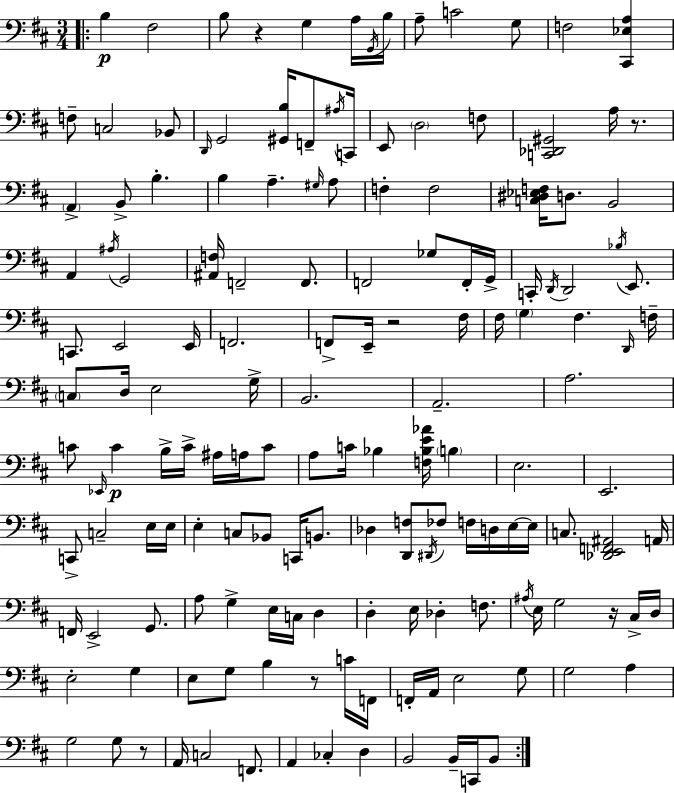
X:1
T:
M:3/4
L:1/8
K:D clef=bass
|: !p!B,2 F,4 | B, z2 G,2 A,/2 {/G,,/2} B,/2 | !tenuto!A, =C4 G, | =F,4 [C,,_E,A,]2 |
!tenuto!=F, =C,4 _B,, | {D,,/2} G,,4 [^G,,B,]/2 !tenuto!=F,, {/^A,/2} =C,,/2 | E,, D,4 =F, | [=C,,_D,,^G,,]4 A,/2 z3/2 |
!accent!A,,2 !accent!B,, .B,3 | B,2 !tenuto!A,3 {^G,/2} A, | .=F,2 =F,4 | [=C,^D,_E,=F,]/2 =D,3/2 B,,4 |
A,,2 {/^A,/2} G,,4 | [^A,,=F,]/2 !tenuto!=F,,4 =F,,3/2 | =F,,4 _G, .=F,,/2 !accent!=G,,/2 | .=C,,/2 {/D,,/2} D,,4 {/_B,/2} E,,3/2 |
=C,,3/2 E,,4 E,,/2 | =F,,6 | !accent!=F,, !tenuto!E,,/2 z4 ^F,/2 | F,/2 G,2 F,3 {D,,/2} !tenuto!=F,/2 |
=C, D,/2 E,4 !accent!G,/2 | B,,6 | !tenuto!A,,6 | A,6 |
=C {_E,,/2} !p!=C2 !accent!B,/2 !accent!=C/2 ^A,/2 =A,/2 =C | A, =C/2 _B,2 [=F,_B,E_A]/2 =B,2 | E,6 | E,,6 |
!accent!=C,, !tenuto!=C,4 E,/2 E,/2 | .E,2 =C, _B,, =C,,/2 =B,,3/2 | _D,2 [=D,,=F,] {/^D,,/2} _F, =F,/2 =D,/2 E,/2- E,/2 | =C,3/2 [_D,,E,,=F,,^A,,]4 =A,,/2 |
=F,,/2 !accent!E,,4 G,,3/2 | A, !accent!G,2 E,/2 =C,/2 D,2 | .D,2 E,/2 ._D,2 =F,3/2 | {/^A,/2} E,/2 G,4 z/2 !accent!C,/2 D,/2 |
.E,4 G,2 | E, G, B,2 z =C/2 =F,,/2 | .=F,,/2 A,,/2 E,4 G, | G,4 A,2 |
G,4 G, z | A,,/2 =C,4 =F,,3/2 | A,,2 ._C,2 D,2 | B,,4 !tenuto!B,,/2 =C,,/2 B,, :|